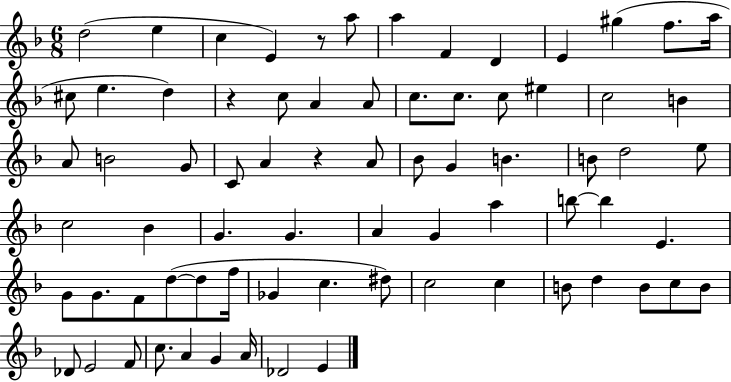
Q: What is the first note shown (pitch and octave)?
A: D5